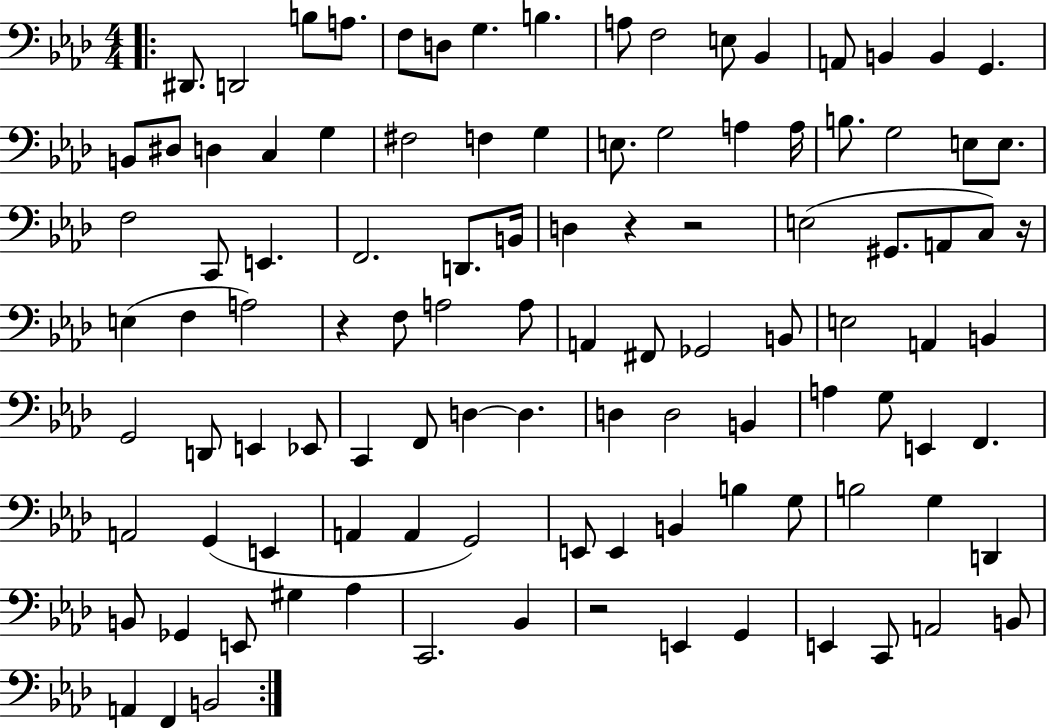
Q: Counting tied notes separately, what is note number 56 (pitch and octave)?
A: B2